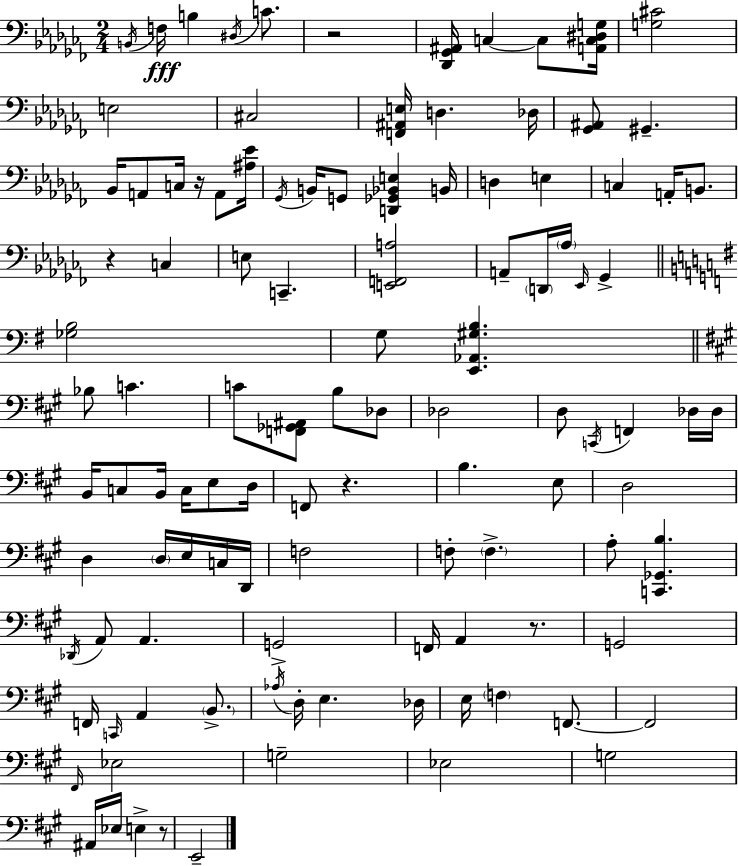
{
  \clef bass
  \numericTimeSignature
  \time 2/4
  \key aes \minor
  \acciaccatura { b,16 }\fff f16 b4 \acciaccatura { dis16 } c'8. | r2 | <des, ges, ais,>16 c4~ c8 <a, c dis g>16 | <g cis'>2 | \break e2 | cis2 | <f, ais, e>16 d4. des16 | <ges, ais,>8 gis,4.-- | \break bes,16 a,8 c16 r16 a,8 <ais ees'>16 | \acciaccatura { ges,16 } b,16 g,8 <d, ges, bes, e>4 b,16 | d4 e4 | c4 a,16-. b,8. | \break r4 c4 | e8 c,4.-- | <e, f, a>2 | a,8-- \parenthesize d,16 \parenthesize aes16 \grace { ees,16 } ges,4-> | \break \bar "||" \break \key e \minor <ges b>2 | g8 <e, aes, gis b>4. | \bar "||" \break \key a \major bes8 c'4. | c'8 <f, ges, ais,>8 b8 des8 | des2 | d8 \acciaccatura { c,16 } f,4 des16 des16 | \break b,16 c8 b,16 c16 e8 d16 | f,8 r4. | b4. e8 | d2 | \break d4 \parenthesize d16 e16 c16 d,16 | f2 | f8-. \parenthesize f4.-> | a8-. <c, ges, b>4. | \break \acciaccatura { des,16 } a,8 a,4. | g,2-> | f,16 a,4 r8. | g,2 | \break f,16 \grace { c,16 } a,4 \parenthesize b,8.-> | \acciaccatura { aes16 } d16-. e4. des16 | e16 \parenthesize f4 f,8.~ | f,2 | \break \grace { fis,16 } ees2 | g2-- | ees2 | g2 | \break ais,16 ees16 e4-> r8 | e,2-- | \bar "|."
}